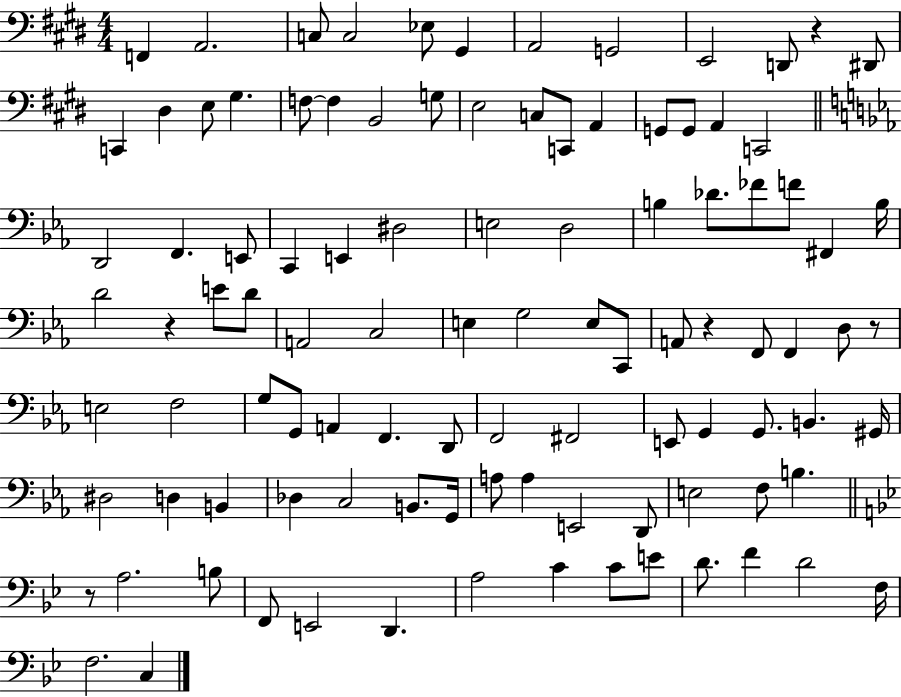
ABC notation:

X:1
T:
M:4/4
L:1/8
K:E clef=bass
=F,,2 A,,6 | =C, =C,4 _E, G,,2 | A,,4 =G,,4 | E,,4 =D,, z2 ^D,, |
=C,,2 D,2 E, G,3 | =F,- =F,2 B,,4 =G, | E,4 =C, =C,, A,,2 | =G,, =G,, A,,2 =C,,4 ||
K:Eb clef=bass
D,,4 F,,3 =E,, | C,,2 =E,,2 ^D,4 | =E,4 D,4 | =B,2 _D3/2 _F =F ^F,,2 =B,/2 |
D4 z2 =E D | =A,,4 C,4 | =E,2 G,4 =E, C,, | =A,, z2 F,, F,,2 D, z |
=E,4 F,4 | G, G,, =A,,2 F,,3 D,, | F,,4 ^F,,4 | =E,, G,,2 G,,3/2 =B,,3 ^G,,/2 |
^D,4 =D,2 =B,,2 | _D,2 C,4 =B,,3/2 G,,/2 | =A, =A,2 =E,,4 D,, | =E,4 F, =B,3 ||
K:Bb clef=bass
z A,6 =B, | F,, =E,,4 D,,3 | A,4 C2 C =E | D3/2 F2 D4 F,/2 |
F,6 C,2 |]